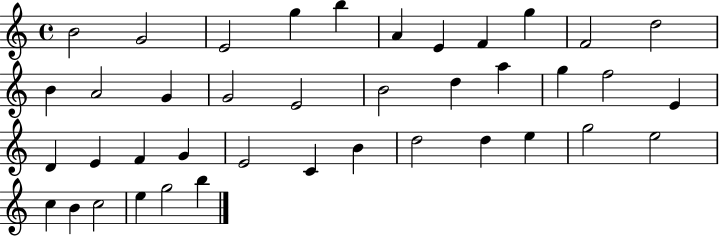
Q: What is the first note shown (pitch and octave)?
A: B4